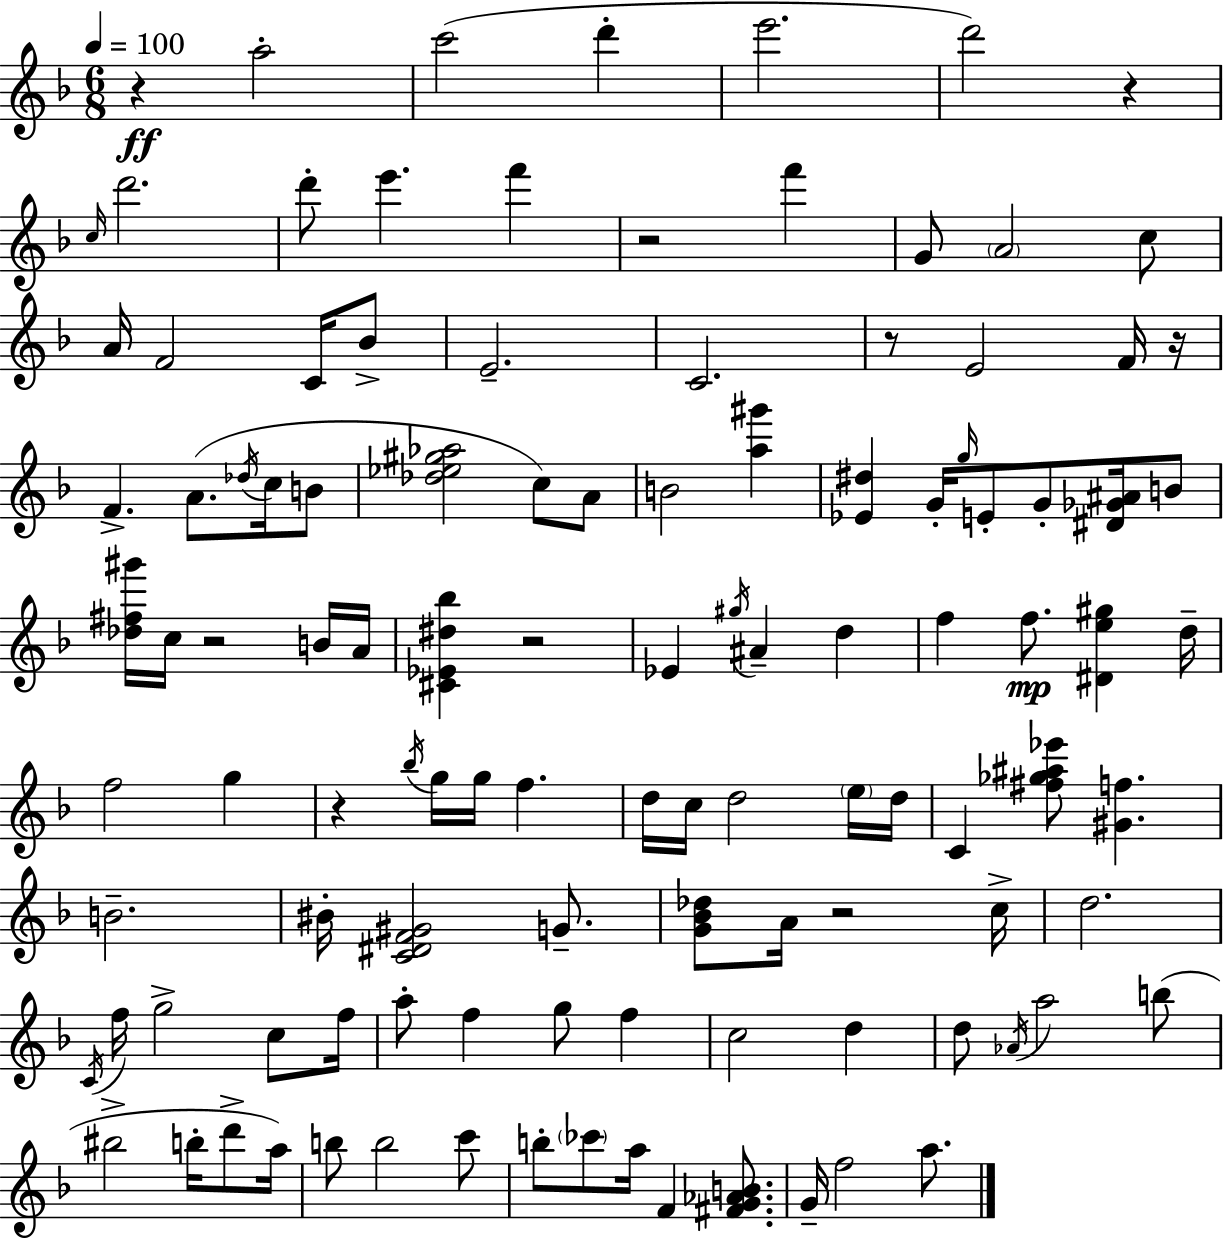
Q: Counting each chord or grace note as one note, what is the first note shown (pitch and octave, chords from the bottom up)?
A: A5